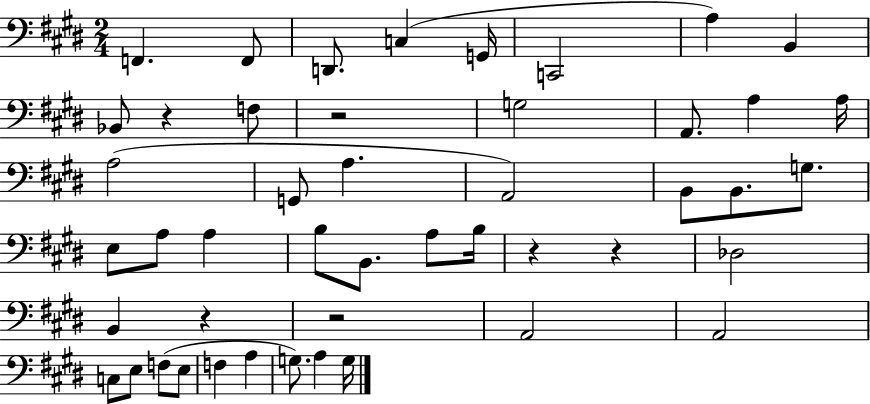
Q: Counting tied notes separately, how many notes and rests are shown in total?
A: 47